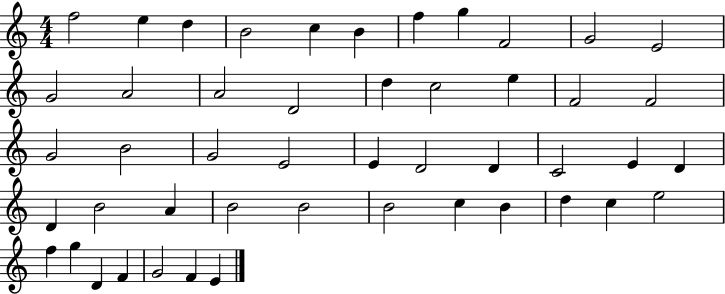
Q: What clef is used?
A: treble